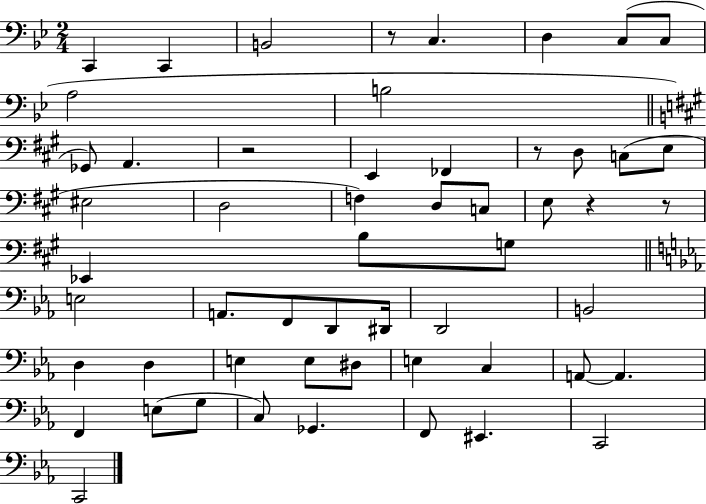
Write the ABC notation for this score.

X:1
T:
M:2/4
L:1/8
K:Bb clef=bass
C,,2 C,,2 | =B,,4 | z C,3 | D,2 (C, C, |
A,4 | =B,4 ||
K:A clef=bass
_G,,) A,,3 | z4 | E,,2 _F,,2 | z D, (=C, E, |
^E,4 | D,4 | =F,2) D, =C, | E, z2 z |
_E,,2 B, =G, ||
K:Eb clef=bass
=E,4 | =A,,3/2 F,, D,, ^D,,/2 | D,,4 | =B,,4 |
D,2 D,2 | =E,2 =E, ^D, | =E,2 C,2 | =A,,- =A,,3 |
F,,2 (=E, G, | C,) _G,,3 | F,, ^E,,3 | C,,4 |
C,,4 |]